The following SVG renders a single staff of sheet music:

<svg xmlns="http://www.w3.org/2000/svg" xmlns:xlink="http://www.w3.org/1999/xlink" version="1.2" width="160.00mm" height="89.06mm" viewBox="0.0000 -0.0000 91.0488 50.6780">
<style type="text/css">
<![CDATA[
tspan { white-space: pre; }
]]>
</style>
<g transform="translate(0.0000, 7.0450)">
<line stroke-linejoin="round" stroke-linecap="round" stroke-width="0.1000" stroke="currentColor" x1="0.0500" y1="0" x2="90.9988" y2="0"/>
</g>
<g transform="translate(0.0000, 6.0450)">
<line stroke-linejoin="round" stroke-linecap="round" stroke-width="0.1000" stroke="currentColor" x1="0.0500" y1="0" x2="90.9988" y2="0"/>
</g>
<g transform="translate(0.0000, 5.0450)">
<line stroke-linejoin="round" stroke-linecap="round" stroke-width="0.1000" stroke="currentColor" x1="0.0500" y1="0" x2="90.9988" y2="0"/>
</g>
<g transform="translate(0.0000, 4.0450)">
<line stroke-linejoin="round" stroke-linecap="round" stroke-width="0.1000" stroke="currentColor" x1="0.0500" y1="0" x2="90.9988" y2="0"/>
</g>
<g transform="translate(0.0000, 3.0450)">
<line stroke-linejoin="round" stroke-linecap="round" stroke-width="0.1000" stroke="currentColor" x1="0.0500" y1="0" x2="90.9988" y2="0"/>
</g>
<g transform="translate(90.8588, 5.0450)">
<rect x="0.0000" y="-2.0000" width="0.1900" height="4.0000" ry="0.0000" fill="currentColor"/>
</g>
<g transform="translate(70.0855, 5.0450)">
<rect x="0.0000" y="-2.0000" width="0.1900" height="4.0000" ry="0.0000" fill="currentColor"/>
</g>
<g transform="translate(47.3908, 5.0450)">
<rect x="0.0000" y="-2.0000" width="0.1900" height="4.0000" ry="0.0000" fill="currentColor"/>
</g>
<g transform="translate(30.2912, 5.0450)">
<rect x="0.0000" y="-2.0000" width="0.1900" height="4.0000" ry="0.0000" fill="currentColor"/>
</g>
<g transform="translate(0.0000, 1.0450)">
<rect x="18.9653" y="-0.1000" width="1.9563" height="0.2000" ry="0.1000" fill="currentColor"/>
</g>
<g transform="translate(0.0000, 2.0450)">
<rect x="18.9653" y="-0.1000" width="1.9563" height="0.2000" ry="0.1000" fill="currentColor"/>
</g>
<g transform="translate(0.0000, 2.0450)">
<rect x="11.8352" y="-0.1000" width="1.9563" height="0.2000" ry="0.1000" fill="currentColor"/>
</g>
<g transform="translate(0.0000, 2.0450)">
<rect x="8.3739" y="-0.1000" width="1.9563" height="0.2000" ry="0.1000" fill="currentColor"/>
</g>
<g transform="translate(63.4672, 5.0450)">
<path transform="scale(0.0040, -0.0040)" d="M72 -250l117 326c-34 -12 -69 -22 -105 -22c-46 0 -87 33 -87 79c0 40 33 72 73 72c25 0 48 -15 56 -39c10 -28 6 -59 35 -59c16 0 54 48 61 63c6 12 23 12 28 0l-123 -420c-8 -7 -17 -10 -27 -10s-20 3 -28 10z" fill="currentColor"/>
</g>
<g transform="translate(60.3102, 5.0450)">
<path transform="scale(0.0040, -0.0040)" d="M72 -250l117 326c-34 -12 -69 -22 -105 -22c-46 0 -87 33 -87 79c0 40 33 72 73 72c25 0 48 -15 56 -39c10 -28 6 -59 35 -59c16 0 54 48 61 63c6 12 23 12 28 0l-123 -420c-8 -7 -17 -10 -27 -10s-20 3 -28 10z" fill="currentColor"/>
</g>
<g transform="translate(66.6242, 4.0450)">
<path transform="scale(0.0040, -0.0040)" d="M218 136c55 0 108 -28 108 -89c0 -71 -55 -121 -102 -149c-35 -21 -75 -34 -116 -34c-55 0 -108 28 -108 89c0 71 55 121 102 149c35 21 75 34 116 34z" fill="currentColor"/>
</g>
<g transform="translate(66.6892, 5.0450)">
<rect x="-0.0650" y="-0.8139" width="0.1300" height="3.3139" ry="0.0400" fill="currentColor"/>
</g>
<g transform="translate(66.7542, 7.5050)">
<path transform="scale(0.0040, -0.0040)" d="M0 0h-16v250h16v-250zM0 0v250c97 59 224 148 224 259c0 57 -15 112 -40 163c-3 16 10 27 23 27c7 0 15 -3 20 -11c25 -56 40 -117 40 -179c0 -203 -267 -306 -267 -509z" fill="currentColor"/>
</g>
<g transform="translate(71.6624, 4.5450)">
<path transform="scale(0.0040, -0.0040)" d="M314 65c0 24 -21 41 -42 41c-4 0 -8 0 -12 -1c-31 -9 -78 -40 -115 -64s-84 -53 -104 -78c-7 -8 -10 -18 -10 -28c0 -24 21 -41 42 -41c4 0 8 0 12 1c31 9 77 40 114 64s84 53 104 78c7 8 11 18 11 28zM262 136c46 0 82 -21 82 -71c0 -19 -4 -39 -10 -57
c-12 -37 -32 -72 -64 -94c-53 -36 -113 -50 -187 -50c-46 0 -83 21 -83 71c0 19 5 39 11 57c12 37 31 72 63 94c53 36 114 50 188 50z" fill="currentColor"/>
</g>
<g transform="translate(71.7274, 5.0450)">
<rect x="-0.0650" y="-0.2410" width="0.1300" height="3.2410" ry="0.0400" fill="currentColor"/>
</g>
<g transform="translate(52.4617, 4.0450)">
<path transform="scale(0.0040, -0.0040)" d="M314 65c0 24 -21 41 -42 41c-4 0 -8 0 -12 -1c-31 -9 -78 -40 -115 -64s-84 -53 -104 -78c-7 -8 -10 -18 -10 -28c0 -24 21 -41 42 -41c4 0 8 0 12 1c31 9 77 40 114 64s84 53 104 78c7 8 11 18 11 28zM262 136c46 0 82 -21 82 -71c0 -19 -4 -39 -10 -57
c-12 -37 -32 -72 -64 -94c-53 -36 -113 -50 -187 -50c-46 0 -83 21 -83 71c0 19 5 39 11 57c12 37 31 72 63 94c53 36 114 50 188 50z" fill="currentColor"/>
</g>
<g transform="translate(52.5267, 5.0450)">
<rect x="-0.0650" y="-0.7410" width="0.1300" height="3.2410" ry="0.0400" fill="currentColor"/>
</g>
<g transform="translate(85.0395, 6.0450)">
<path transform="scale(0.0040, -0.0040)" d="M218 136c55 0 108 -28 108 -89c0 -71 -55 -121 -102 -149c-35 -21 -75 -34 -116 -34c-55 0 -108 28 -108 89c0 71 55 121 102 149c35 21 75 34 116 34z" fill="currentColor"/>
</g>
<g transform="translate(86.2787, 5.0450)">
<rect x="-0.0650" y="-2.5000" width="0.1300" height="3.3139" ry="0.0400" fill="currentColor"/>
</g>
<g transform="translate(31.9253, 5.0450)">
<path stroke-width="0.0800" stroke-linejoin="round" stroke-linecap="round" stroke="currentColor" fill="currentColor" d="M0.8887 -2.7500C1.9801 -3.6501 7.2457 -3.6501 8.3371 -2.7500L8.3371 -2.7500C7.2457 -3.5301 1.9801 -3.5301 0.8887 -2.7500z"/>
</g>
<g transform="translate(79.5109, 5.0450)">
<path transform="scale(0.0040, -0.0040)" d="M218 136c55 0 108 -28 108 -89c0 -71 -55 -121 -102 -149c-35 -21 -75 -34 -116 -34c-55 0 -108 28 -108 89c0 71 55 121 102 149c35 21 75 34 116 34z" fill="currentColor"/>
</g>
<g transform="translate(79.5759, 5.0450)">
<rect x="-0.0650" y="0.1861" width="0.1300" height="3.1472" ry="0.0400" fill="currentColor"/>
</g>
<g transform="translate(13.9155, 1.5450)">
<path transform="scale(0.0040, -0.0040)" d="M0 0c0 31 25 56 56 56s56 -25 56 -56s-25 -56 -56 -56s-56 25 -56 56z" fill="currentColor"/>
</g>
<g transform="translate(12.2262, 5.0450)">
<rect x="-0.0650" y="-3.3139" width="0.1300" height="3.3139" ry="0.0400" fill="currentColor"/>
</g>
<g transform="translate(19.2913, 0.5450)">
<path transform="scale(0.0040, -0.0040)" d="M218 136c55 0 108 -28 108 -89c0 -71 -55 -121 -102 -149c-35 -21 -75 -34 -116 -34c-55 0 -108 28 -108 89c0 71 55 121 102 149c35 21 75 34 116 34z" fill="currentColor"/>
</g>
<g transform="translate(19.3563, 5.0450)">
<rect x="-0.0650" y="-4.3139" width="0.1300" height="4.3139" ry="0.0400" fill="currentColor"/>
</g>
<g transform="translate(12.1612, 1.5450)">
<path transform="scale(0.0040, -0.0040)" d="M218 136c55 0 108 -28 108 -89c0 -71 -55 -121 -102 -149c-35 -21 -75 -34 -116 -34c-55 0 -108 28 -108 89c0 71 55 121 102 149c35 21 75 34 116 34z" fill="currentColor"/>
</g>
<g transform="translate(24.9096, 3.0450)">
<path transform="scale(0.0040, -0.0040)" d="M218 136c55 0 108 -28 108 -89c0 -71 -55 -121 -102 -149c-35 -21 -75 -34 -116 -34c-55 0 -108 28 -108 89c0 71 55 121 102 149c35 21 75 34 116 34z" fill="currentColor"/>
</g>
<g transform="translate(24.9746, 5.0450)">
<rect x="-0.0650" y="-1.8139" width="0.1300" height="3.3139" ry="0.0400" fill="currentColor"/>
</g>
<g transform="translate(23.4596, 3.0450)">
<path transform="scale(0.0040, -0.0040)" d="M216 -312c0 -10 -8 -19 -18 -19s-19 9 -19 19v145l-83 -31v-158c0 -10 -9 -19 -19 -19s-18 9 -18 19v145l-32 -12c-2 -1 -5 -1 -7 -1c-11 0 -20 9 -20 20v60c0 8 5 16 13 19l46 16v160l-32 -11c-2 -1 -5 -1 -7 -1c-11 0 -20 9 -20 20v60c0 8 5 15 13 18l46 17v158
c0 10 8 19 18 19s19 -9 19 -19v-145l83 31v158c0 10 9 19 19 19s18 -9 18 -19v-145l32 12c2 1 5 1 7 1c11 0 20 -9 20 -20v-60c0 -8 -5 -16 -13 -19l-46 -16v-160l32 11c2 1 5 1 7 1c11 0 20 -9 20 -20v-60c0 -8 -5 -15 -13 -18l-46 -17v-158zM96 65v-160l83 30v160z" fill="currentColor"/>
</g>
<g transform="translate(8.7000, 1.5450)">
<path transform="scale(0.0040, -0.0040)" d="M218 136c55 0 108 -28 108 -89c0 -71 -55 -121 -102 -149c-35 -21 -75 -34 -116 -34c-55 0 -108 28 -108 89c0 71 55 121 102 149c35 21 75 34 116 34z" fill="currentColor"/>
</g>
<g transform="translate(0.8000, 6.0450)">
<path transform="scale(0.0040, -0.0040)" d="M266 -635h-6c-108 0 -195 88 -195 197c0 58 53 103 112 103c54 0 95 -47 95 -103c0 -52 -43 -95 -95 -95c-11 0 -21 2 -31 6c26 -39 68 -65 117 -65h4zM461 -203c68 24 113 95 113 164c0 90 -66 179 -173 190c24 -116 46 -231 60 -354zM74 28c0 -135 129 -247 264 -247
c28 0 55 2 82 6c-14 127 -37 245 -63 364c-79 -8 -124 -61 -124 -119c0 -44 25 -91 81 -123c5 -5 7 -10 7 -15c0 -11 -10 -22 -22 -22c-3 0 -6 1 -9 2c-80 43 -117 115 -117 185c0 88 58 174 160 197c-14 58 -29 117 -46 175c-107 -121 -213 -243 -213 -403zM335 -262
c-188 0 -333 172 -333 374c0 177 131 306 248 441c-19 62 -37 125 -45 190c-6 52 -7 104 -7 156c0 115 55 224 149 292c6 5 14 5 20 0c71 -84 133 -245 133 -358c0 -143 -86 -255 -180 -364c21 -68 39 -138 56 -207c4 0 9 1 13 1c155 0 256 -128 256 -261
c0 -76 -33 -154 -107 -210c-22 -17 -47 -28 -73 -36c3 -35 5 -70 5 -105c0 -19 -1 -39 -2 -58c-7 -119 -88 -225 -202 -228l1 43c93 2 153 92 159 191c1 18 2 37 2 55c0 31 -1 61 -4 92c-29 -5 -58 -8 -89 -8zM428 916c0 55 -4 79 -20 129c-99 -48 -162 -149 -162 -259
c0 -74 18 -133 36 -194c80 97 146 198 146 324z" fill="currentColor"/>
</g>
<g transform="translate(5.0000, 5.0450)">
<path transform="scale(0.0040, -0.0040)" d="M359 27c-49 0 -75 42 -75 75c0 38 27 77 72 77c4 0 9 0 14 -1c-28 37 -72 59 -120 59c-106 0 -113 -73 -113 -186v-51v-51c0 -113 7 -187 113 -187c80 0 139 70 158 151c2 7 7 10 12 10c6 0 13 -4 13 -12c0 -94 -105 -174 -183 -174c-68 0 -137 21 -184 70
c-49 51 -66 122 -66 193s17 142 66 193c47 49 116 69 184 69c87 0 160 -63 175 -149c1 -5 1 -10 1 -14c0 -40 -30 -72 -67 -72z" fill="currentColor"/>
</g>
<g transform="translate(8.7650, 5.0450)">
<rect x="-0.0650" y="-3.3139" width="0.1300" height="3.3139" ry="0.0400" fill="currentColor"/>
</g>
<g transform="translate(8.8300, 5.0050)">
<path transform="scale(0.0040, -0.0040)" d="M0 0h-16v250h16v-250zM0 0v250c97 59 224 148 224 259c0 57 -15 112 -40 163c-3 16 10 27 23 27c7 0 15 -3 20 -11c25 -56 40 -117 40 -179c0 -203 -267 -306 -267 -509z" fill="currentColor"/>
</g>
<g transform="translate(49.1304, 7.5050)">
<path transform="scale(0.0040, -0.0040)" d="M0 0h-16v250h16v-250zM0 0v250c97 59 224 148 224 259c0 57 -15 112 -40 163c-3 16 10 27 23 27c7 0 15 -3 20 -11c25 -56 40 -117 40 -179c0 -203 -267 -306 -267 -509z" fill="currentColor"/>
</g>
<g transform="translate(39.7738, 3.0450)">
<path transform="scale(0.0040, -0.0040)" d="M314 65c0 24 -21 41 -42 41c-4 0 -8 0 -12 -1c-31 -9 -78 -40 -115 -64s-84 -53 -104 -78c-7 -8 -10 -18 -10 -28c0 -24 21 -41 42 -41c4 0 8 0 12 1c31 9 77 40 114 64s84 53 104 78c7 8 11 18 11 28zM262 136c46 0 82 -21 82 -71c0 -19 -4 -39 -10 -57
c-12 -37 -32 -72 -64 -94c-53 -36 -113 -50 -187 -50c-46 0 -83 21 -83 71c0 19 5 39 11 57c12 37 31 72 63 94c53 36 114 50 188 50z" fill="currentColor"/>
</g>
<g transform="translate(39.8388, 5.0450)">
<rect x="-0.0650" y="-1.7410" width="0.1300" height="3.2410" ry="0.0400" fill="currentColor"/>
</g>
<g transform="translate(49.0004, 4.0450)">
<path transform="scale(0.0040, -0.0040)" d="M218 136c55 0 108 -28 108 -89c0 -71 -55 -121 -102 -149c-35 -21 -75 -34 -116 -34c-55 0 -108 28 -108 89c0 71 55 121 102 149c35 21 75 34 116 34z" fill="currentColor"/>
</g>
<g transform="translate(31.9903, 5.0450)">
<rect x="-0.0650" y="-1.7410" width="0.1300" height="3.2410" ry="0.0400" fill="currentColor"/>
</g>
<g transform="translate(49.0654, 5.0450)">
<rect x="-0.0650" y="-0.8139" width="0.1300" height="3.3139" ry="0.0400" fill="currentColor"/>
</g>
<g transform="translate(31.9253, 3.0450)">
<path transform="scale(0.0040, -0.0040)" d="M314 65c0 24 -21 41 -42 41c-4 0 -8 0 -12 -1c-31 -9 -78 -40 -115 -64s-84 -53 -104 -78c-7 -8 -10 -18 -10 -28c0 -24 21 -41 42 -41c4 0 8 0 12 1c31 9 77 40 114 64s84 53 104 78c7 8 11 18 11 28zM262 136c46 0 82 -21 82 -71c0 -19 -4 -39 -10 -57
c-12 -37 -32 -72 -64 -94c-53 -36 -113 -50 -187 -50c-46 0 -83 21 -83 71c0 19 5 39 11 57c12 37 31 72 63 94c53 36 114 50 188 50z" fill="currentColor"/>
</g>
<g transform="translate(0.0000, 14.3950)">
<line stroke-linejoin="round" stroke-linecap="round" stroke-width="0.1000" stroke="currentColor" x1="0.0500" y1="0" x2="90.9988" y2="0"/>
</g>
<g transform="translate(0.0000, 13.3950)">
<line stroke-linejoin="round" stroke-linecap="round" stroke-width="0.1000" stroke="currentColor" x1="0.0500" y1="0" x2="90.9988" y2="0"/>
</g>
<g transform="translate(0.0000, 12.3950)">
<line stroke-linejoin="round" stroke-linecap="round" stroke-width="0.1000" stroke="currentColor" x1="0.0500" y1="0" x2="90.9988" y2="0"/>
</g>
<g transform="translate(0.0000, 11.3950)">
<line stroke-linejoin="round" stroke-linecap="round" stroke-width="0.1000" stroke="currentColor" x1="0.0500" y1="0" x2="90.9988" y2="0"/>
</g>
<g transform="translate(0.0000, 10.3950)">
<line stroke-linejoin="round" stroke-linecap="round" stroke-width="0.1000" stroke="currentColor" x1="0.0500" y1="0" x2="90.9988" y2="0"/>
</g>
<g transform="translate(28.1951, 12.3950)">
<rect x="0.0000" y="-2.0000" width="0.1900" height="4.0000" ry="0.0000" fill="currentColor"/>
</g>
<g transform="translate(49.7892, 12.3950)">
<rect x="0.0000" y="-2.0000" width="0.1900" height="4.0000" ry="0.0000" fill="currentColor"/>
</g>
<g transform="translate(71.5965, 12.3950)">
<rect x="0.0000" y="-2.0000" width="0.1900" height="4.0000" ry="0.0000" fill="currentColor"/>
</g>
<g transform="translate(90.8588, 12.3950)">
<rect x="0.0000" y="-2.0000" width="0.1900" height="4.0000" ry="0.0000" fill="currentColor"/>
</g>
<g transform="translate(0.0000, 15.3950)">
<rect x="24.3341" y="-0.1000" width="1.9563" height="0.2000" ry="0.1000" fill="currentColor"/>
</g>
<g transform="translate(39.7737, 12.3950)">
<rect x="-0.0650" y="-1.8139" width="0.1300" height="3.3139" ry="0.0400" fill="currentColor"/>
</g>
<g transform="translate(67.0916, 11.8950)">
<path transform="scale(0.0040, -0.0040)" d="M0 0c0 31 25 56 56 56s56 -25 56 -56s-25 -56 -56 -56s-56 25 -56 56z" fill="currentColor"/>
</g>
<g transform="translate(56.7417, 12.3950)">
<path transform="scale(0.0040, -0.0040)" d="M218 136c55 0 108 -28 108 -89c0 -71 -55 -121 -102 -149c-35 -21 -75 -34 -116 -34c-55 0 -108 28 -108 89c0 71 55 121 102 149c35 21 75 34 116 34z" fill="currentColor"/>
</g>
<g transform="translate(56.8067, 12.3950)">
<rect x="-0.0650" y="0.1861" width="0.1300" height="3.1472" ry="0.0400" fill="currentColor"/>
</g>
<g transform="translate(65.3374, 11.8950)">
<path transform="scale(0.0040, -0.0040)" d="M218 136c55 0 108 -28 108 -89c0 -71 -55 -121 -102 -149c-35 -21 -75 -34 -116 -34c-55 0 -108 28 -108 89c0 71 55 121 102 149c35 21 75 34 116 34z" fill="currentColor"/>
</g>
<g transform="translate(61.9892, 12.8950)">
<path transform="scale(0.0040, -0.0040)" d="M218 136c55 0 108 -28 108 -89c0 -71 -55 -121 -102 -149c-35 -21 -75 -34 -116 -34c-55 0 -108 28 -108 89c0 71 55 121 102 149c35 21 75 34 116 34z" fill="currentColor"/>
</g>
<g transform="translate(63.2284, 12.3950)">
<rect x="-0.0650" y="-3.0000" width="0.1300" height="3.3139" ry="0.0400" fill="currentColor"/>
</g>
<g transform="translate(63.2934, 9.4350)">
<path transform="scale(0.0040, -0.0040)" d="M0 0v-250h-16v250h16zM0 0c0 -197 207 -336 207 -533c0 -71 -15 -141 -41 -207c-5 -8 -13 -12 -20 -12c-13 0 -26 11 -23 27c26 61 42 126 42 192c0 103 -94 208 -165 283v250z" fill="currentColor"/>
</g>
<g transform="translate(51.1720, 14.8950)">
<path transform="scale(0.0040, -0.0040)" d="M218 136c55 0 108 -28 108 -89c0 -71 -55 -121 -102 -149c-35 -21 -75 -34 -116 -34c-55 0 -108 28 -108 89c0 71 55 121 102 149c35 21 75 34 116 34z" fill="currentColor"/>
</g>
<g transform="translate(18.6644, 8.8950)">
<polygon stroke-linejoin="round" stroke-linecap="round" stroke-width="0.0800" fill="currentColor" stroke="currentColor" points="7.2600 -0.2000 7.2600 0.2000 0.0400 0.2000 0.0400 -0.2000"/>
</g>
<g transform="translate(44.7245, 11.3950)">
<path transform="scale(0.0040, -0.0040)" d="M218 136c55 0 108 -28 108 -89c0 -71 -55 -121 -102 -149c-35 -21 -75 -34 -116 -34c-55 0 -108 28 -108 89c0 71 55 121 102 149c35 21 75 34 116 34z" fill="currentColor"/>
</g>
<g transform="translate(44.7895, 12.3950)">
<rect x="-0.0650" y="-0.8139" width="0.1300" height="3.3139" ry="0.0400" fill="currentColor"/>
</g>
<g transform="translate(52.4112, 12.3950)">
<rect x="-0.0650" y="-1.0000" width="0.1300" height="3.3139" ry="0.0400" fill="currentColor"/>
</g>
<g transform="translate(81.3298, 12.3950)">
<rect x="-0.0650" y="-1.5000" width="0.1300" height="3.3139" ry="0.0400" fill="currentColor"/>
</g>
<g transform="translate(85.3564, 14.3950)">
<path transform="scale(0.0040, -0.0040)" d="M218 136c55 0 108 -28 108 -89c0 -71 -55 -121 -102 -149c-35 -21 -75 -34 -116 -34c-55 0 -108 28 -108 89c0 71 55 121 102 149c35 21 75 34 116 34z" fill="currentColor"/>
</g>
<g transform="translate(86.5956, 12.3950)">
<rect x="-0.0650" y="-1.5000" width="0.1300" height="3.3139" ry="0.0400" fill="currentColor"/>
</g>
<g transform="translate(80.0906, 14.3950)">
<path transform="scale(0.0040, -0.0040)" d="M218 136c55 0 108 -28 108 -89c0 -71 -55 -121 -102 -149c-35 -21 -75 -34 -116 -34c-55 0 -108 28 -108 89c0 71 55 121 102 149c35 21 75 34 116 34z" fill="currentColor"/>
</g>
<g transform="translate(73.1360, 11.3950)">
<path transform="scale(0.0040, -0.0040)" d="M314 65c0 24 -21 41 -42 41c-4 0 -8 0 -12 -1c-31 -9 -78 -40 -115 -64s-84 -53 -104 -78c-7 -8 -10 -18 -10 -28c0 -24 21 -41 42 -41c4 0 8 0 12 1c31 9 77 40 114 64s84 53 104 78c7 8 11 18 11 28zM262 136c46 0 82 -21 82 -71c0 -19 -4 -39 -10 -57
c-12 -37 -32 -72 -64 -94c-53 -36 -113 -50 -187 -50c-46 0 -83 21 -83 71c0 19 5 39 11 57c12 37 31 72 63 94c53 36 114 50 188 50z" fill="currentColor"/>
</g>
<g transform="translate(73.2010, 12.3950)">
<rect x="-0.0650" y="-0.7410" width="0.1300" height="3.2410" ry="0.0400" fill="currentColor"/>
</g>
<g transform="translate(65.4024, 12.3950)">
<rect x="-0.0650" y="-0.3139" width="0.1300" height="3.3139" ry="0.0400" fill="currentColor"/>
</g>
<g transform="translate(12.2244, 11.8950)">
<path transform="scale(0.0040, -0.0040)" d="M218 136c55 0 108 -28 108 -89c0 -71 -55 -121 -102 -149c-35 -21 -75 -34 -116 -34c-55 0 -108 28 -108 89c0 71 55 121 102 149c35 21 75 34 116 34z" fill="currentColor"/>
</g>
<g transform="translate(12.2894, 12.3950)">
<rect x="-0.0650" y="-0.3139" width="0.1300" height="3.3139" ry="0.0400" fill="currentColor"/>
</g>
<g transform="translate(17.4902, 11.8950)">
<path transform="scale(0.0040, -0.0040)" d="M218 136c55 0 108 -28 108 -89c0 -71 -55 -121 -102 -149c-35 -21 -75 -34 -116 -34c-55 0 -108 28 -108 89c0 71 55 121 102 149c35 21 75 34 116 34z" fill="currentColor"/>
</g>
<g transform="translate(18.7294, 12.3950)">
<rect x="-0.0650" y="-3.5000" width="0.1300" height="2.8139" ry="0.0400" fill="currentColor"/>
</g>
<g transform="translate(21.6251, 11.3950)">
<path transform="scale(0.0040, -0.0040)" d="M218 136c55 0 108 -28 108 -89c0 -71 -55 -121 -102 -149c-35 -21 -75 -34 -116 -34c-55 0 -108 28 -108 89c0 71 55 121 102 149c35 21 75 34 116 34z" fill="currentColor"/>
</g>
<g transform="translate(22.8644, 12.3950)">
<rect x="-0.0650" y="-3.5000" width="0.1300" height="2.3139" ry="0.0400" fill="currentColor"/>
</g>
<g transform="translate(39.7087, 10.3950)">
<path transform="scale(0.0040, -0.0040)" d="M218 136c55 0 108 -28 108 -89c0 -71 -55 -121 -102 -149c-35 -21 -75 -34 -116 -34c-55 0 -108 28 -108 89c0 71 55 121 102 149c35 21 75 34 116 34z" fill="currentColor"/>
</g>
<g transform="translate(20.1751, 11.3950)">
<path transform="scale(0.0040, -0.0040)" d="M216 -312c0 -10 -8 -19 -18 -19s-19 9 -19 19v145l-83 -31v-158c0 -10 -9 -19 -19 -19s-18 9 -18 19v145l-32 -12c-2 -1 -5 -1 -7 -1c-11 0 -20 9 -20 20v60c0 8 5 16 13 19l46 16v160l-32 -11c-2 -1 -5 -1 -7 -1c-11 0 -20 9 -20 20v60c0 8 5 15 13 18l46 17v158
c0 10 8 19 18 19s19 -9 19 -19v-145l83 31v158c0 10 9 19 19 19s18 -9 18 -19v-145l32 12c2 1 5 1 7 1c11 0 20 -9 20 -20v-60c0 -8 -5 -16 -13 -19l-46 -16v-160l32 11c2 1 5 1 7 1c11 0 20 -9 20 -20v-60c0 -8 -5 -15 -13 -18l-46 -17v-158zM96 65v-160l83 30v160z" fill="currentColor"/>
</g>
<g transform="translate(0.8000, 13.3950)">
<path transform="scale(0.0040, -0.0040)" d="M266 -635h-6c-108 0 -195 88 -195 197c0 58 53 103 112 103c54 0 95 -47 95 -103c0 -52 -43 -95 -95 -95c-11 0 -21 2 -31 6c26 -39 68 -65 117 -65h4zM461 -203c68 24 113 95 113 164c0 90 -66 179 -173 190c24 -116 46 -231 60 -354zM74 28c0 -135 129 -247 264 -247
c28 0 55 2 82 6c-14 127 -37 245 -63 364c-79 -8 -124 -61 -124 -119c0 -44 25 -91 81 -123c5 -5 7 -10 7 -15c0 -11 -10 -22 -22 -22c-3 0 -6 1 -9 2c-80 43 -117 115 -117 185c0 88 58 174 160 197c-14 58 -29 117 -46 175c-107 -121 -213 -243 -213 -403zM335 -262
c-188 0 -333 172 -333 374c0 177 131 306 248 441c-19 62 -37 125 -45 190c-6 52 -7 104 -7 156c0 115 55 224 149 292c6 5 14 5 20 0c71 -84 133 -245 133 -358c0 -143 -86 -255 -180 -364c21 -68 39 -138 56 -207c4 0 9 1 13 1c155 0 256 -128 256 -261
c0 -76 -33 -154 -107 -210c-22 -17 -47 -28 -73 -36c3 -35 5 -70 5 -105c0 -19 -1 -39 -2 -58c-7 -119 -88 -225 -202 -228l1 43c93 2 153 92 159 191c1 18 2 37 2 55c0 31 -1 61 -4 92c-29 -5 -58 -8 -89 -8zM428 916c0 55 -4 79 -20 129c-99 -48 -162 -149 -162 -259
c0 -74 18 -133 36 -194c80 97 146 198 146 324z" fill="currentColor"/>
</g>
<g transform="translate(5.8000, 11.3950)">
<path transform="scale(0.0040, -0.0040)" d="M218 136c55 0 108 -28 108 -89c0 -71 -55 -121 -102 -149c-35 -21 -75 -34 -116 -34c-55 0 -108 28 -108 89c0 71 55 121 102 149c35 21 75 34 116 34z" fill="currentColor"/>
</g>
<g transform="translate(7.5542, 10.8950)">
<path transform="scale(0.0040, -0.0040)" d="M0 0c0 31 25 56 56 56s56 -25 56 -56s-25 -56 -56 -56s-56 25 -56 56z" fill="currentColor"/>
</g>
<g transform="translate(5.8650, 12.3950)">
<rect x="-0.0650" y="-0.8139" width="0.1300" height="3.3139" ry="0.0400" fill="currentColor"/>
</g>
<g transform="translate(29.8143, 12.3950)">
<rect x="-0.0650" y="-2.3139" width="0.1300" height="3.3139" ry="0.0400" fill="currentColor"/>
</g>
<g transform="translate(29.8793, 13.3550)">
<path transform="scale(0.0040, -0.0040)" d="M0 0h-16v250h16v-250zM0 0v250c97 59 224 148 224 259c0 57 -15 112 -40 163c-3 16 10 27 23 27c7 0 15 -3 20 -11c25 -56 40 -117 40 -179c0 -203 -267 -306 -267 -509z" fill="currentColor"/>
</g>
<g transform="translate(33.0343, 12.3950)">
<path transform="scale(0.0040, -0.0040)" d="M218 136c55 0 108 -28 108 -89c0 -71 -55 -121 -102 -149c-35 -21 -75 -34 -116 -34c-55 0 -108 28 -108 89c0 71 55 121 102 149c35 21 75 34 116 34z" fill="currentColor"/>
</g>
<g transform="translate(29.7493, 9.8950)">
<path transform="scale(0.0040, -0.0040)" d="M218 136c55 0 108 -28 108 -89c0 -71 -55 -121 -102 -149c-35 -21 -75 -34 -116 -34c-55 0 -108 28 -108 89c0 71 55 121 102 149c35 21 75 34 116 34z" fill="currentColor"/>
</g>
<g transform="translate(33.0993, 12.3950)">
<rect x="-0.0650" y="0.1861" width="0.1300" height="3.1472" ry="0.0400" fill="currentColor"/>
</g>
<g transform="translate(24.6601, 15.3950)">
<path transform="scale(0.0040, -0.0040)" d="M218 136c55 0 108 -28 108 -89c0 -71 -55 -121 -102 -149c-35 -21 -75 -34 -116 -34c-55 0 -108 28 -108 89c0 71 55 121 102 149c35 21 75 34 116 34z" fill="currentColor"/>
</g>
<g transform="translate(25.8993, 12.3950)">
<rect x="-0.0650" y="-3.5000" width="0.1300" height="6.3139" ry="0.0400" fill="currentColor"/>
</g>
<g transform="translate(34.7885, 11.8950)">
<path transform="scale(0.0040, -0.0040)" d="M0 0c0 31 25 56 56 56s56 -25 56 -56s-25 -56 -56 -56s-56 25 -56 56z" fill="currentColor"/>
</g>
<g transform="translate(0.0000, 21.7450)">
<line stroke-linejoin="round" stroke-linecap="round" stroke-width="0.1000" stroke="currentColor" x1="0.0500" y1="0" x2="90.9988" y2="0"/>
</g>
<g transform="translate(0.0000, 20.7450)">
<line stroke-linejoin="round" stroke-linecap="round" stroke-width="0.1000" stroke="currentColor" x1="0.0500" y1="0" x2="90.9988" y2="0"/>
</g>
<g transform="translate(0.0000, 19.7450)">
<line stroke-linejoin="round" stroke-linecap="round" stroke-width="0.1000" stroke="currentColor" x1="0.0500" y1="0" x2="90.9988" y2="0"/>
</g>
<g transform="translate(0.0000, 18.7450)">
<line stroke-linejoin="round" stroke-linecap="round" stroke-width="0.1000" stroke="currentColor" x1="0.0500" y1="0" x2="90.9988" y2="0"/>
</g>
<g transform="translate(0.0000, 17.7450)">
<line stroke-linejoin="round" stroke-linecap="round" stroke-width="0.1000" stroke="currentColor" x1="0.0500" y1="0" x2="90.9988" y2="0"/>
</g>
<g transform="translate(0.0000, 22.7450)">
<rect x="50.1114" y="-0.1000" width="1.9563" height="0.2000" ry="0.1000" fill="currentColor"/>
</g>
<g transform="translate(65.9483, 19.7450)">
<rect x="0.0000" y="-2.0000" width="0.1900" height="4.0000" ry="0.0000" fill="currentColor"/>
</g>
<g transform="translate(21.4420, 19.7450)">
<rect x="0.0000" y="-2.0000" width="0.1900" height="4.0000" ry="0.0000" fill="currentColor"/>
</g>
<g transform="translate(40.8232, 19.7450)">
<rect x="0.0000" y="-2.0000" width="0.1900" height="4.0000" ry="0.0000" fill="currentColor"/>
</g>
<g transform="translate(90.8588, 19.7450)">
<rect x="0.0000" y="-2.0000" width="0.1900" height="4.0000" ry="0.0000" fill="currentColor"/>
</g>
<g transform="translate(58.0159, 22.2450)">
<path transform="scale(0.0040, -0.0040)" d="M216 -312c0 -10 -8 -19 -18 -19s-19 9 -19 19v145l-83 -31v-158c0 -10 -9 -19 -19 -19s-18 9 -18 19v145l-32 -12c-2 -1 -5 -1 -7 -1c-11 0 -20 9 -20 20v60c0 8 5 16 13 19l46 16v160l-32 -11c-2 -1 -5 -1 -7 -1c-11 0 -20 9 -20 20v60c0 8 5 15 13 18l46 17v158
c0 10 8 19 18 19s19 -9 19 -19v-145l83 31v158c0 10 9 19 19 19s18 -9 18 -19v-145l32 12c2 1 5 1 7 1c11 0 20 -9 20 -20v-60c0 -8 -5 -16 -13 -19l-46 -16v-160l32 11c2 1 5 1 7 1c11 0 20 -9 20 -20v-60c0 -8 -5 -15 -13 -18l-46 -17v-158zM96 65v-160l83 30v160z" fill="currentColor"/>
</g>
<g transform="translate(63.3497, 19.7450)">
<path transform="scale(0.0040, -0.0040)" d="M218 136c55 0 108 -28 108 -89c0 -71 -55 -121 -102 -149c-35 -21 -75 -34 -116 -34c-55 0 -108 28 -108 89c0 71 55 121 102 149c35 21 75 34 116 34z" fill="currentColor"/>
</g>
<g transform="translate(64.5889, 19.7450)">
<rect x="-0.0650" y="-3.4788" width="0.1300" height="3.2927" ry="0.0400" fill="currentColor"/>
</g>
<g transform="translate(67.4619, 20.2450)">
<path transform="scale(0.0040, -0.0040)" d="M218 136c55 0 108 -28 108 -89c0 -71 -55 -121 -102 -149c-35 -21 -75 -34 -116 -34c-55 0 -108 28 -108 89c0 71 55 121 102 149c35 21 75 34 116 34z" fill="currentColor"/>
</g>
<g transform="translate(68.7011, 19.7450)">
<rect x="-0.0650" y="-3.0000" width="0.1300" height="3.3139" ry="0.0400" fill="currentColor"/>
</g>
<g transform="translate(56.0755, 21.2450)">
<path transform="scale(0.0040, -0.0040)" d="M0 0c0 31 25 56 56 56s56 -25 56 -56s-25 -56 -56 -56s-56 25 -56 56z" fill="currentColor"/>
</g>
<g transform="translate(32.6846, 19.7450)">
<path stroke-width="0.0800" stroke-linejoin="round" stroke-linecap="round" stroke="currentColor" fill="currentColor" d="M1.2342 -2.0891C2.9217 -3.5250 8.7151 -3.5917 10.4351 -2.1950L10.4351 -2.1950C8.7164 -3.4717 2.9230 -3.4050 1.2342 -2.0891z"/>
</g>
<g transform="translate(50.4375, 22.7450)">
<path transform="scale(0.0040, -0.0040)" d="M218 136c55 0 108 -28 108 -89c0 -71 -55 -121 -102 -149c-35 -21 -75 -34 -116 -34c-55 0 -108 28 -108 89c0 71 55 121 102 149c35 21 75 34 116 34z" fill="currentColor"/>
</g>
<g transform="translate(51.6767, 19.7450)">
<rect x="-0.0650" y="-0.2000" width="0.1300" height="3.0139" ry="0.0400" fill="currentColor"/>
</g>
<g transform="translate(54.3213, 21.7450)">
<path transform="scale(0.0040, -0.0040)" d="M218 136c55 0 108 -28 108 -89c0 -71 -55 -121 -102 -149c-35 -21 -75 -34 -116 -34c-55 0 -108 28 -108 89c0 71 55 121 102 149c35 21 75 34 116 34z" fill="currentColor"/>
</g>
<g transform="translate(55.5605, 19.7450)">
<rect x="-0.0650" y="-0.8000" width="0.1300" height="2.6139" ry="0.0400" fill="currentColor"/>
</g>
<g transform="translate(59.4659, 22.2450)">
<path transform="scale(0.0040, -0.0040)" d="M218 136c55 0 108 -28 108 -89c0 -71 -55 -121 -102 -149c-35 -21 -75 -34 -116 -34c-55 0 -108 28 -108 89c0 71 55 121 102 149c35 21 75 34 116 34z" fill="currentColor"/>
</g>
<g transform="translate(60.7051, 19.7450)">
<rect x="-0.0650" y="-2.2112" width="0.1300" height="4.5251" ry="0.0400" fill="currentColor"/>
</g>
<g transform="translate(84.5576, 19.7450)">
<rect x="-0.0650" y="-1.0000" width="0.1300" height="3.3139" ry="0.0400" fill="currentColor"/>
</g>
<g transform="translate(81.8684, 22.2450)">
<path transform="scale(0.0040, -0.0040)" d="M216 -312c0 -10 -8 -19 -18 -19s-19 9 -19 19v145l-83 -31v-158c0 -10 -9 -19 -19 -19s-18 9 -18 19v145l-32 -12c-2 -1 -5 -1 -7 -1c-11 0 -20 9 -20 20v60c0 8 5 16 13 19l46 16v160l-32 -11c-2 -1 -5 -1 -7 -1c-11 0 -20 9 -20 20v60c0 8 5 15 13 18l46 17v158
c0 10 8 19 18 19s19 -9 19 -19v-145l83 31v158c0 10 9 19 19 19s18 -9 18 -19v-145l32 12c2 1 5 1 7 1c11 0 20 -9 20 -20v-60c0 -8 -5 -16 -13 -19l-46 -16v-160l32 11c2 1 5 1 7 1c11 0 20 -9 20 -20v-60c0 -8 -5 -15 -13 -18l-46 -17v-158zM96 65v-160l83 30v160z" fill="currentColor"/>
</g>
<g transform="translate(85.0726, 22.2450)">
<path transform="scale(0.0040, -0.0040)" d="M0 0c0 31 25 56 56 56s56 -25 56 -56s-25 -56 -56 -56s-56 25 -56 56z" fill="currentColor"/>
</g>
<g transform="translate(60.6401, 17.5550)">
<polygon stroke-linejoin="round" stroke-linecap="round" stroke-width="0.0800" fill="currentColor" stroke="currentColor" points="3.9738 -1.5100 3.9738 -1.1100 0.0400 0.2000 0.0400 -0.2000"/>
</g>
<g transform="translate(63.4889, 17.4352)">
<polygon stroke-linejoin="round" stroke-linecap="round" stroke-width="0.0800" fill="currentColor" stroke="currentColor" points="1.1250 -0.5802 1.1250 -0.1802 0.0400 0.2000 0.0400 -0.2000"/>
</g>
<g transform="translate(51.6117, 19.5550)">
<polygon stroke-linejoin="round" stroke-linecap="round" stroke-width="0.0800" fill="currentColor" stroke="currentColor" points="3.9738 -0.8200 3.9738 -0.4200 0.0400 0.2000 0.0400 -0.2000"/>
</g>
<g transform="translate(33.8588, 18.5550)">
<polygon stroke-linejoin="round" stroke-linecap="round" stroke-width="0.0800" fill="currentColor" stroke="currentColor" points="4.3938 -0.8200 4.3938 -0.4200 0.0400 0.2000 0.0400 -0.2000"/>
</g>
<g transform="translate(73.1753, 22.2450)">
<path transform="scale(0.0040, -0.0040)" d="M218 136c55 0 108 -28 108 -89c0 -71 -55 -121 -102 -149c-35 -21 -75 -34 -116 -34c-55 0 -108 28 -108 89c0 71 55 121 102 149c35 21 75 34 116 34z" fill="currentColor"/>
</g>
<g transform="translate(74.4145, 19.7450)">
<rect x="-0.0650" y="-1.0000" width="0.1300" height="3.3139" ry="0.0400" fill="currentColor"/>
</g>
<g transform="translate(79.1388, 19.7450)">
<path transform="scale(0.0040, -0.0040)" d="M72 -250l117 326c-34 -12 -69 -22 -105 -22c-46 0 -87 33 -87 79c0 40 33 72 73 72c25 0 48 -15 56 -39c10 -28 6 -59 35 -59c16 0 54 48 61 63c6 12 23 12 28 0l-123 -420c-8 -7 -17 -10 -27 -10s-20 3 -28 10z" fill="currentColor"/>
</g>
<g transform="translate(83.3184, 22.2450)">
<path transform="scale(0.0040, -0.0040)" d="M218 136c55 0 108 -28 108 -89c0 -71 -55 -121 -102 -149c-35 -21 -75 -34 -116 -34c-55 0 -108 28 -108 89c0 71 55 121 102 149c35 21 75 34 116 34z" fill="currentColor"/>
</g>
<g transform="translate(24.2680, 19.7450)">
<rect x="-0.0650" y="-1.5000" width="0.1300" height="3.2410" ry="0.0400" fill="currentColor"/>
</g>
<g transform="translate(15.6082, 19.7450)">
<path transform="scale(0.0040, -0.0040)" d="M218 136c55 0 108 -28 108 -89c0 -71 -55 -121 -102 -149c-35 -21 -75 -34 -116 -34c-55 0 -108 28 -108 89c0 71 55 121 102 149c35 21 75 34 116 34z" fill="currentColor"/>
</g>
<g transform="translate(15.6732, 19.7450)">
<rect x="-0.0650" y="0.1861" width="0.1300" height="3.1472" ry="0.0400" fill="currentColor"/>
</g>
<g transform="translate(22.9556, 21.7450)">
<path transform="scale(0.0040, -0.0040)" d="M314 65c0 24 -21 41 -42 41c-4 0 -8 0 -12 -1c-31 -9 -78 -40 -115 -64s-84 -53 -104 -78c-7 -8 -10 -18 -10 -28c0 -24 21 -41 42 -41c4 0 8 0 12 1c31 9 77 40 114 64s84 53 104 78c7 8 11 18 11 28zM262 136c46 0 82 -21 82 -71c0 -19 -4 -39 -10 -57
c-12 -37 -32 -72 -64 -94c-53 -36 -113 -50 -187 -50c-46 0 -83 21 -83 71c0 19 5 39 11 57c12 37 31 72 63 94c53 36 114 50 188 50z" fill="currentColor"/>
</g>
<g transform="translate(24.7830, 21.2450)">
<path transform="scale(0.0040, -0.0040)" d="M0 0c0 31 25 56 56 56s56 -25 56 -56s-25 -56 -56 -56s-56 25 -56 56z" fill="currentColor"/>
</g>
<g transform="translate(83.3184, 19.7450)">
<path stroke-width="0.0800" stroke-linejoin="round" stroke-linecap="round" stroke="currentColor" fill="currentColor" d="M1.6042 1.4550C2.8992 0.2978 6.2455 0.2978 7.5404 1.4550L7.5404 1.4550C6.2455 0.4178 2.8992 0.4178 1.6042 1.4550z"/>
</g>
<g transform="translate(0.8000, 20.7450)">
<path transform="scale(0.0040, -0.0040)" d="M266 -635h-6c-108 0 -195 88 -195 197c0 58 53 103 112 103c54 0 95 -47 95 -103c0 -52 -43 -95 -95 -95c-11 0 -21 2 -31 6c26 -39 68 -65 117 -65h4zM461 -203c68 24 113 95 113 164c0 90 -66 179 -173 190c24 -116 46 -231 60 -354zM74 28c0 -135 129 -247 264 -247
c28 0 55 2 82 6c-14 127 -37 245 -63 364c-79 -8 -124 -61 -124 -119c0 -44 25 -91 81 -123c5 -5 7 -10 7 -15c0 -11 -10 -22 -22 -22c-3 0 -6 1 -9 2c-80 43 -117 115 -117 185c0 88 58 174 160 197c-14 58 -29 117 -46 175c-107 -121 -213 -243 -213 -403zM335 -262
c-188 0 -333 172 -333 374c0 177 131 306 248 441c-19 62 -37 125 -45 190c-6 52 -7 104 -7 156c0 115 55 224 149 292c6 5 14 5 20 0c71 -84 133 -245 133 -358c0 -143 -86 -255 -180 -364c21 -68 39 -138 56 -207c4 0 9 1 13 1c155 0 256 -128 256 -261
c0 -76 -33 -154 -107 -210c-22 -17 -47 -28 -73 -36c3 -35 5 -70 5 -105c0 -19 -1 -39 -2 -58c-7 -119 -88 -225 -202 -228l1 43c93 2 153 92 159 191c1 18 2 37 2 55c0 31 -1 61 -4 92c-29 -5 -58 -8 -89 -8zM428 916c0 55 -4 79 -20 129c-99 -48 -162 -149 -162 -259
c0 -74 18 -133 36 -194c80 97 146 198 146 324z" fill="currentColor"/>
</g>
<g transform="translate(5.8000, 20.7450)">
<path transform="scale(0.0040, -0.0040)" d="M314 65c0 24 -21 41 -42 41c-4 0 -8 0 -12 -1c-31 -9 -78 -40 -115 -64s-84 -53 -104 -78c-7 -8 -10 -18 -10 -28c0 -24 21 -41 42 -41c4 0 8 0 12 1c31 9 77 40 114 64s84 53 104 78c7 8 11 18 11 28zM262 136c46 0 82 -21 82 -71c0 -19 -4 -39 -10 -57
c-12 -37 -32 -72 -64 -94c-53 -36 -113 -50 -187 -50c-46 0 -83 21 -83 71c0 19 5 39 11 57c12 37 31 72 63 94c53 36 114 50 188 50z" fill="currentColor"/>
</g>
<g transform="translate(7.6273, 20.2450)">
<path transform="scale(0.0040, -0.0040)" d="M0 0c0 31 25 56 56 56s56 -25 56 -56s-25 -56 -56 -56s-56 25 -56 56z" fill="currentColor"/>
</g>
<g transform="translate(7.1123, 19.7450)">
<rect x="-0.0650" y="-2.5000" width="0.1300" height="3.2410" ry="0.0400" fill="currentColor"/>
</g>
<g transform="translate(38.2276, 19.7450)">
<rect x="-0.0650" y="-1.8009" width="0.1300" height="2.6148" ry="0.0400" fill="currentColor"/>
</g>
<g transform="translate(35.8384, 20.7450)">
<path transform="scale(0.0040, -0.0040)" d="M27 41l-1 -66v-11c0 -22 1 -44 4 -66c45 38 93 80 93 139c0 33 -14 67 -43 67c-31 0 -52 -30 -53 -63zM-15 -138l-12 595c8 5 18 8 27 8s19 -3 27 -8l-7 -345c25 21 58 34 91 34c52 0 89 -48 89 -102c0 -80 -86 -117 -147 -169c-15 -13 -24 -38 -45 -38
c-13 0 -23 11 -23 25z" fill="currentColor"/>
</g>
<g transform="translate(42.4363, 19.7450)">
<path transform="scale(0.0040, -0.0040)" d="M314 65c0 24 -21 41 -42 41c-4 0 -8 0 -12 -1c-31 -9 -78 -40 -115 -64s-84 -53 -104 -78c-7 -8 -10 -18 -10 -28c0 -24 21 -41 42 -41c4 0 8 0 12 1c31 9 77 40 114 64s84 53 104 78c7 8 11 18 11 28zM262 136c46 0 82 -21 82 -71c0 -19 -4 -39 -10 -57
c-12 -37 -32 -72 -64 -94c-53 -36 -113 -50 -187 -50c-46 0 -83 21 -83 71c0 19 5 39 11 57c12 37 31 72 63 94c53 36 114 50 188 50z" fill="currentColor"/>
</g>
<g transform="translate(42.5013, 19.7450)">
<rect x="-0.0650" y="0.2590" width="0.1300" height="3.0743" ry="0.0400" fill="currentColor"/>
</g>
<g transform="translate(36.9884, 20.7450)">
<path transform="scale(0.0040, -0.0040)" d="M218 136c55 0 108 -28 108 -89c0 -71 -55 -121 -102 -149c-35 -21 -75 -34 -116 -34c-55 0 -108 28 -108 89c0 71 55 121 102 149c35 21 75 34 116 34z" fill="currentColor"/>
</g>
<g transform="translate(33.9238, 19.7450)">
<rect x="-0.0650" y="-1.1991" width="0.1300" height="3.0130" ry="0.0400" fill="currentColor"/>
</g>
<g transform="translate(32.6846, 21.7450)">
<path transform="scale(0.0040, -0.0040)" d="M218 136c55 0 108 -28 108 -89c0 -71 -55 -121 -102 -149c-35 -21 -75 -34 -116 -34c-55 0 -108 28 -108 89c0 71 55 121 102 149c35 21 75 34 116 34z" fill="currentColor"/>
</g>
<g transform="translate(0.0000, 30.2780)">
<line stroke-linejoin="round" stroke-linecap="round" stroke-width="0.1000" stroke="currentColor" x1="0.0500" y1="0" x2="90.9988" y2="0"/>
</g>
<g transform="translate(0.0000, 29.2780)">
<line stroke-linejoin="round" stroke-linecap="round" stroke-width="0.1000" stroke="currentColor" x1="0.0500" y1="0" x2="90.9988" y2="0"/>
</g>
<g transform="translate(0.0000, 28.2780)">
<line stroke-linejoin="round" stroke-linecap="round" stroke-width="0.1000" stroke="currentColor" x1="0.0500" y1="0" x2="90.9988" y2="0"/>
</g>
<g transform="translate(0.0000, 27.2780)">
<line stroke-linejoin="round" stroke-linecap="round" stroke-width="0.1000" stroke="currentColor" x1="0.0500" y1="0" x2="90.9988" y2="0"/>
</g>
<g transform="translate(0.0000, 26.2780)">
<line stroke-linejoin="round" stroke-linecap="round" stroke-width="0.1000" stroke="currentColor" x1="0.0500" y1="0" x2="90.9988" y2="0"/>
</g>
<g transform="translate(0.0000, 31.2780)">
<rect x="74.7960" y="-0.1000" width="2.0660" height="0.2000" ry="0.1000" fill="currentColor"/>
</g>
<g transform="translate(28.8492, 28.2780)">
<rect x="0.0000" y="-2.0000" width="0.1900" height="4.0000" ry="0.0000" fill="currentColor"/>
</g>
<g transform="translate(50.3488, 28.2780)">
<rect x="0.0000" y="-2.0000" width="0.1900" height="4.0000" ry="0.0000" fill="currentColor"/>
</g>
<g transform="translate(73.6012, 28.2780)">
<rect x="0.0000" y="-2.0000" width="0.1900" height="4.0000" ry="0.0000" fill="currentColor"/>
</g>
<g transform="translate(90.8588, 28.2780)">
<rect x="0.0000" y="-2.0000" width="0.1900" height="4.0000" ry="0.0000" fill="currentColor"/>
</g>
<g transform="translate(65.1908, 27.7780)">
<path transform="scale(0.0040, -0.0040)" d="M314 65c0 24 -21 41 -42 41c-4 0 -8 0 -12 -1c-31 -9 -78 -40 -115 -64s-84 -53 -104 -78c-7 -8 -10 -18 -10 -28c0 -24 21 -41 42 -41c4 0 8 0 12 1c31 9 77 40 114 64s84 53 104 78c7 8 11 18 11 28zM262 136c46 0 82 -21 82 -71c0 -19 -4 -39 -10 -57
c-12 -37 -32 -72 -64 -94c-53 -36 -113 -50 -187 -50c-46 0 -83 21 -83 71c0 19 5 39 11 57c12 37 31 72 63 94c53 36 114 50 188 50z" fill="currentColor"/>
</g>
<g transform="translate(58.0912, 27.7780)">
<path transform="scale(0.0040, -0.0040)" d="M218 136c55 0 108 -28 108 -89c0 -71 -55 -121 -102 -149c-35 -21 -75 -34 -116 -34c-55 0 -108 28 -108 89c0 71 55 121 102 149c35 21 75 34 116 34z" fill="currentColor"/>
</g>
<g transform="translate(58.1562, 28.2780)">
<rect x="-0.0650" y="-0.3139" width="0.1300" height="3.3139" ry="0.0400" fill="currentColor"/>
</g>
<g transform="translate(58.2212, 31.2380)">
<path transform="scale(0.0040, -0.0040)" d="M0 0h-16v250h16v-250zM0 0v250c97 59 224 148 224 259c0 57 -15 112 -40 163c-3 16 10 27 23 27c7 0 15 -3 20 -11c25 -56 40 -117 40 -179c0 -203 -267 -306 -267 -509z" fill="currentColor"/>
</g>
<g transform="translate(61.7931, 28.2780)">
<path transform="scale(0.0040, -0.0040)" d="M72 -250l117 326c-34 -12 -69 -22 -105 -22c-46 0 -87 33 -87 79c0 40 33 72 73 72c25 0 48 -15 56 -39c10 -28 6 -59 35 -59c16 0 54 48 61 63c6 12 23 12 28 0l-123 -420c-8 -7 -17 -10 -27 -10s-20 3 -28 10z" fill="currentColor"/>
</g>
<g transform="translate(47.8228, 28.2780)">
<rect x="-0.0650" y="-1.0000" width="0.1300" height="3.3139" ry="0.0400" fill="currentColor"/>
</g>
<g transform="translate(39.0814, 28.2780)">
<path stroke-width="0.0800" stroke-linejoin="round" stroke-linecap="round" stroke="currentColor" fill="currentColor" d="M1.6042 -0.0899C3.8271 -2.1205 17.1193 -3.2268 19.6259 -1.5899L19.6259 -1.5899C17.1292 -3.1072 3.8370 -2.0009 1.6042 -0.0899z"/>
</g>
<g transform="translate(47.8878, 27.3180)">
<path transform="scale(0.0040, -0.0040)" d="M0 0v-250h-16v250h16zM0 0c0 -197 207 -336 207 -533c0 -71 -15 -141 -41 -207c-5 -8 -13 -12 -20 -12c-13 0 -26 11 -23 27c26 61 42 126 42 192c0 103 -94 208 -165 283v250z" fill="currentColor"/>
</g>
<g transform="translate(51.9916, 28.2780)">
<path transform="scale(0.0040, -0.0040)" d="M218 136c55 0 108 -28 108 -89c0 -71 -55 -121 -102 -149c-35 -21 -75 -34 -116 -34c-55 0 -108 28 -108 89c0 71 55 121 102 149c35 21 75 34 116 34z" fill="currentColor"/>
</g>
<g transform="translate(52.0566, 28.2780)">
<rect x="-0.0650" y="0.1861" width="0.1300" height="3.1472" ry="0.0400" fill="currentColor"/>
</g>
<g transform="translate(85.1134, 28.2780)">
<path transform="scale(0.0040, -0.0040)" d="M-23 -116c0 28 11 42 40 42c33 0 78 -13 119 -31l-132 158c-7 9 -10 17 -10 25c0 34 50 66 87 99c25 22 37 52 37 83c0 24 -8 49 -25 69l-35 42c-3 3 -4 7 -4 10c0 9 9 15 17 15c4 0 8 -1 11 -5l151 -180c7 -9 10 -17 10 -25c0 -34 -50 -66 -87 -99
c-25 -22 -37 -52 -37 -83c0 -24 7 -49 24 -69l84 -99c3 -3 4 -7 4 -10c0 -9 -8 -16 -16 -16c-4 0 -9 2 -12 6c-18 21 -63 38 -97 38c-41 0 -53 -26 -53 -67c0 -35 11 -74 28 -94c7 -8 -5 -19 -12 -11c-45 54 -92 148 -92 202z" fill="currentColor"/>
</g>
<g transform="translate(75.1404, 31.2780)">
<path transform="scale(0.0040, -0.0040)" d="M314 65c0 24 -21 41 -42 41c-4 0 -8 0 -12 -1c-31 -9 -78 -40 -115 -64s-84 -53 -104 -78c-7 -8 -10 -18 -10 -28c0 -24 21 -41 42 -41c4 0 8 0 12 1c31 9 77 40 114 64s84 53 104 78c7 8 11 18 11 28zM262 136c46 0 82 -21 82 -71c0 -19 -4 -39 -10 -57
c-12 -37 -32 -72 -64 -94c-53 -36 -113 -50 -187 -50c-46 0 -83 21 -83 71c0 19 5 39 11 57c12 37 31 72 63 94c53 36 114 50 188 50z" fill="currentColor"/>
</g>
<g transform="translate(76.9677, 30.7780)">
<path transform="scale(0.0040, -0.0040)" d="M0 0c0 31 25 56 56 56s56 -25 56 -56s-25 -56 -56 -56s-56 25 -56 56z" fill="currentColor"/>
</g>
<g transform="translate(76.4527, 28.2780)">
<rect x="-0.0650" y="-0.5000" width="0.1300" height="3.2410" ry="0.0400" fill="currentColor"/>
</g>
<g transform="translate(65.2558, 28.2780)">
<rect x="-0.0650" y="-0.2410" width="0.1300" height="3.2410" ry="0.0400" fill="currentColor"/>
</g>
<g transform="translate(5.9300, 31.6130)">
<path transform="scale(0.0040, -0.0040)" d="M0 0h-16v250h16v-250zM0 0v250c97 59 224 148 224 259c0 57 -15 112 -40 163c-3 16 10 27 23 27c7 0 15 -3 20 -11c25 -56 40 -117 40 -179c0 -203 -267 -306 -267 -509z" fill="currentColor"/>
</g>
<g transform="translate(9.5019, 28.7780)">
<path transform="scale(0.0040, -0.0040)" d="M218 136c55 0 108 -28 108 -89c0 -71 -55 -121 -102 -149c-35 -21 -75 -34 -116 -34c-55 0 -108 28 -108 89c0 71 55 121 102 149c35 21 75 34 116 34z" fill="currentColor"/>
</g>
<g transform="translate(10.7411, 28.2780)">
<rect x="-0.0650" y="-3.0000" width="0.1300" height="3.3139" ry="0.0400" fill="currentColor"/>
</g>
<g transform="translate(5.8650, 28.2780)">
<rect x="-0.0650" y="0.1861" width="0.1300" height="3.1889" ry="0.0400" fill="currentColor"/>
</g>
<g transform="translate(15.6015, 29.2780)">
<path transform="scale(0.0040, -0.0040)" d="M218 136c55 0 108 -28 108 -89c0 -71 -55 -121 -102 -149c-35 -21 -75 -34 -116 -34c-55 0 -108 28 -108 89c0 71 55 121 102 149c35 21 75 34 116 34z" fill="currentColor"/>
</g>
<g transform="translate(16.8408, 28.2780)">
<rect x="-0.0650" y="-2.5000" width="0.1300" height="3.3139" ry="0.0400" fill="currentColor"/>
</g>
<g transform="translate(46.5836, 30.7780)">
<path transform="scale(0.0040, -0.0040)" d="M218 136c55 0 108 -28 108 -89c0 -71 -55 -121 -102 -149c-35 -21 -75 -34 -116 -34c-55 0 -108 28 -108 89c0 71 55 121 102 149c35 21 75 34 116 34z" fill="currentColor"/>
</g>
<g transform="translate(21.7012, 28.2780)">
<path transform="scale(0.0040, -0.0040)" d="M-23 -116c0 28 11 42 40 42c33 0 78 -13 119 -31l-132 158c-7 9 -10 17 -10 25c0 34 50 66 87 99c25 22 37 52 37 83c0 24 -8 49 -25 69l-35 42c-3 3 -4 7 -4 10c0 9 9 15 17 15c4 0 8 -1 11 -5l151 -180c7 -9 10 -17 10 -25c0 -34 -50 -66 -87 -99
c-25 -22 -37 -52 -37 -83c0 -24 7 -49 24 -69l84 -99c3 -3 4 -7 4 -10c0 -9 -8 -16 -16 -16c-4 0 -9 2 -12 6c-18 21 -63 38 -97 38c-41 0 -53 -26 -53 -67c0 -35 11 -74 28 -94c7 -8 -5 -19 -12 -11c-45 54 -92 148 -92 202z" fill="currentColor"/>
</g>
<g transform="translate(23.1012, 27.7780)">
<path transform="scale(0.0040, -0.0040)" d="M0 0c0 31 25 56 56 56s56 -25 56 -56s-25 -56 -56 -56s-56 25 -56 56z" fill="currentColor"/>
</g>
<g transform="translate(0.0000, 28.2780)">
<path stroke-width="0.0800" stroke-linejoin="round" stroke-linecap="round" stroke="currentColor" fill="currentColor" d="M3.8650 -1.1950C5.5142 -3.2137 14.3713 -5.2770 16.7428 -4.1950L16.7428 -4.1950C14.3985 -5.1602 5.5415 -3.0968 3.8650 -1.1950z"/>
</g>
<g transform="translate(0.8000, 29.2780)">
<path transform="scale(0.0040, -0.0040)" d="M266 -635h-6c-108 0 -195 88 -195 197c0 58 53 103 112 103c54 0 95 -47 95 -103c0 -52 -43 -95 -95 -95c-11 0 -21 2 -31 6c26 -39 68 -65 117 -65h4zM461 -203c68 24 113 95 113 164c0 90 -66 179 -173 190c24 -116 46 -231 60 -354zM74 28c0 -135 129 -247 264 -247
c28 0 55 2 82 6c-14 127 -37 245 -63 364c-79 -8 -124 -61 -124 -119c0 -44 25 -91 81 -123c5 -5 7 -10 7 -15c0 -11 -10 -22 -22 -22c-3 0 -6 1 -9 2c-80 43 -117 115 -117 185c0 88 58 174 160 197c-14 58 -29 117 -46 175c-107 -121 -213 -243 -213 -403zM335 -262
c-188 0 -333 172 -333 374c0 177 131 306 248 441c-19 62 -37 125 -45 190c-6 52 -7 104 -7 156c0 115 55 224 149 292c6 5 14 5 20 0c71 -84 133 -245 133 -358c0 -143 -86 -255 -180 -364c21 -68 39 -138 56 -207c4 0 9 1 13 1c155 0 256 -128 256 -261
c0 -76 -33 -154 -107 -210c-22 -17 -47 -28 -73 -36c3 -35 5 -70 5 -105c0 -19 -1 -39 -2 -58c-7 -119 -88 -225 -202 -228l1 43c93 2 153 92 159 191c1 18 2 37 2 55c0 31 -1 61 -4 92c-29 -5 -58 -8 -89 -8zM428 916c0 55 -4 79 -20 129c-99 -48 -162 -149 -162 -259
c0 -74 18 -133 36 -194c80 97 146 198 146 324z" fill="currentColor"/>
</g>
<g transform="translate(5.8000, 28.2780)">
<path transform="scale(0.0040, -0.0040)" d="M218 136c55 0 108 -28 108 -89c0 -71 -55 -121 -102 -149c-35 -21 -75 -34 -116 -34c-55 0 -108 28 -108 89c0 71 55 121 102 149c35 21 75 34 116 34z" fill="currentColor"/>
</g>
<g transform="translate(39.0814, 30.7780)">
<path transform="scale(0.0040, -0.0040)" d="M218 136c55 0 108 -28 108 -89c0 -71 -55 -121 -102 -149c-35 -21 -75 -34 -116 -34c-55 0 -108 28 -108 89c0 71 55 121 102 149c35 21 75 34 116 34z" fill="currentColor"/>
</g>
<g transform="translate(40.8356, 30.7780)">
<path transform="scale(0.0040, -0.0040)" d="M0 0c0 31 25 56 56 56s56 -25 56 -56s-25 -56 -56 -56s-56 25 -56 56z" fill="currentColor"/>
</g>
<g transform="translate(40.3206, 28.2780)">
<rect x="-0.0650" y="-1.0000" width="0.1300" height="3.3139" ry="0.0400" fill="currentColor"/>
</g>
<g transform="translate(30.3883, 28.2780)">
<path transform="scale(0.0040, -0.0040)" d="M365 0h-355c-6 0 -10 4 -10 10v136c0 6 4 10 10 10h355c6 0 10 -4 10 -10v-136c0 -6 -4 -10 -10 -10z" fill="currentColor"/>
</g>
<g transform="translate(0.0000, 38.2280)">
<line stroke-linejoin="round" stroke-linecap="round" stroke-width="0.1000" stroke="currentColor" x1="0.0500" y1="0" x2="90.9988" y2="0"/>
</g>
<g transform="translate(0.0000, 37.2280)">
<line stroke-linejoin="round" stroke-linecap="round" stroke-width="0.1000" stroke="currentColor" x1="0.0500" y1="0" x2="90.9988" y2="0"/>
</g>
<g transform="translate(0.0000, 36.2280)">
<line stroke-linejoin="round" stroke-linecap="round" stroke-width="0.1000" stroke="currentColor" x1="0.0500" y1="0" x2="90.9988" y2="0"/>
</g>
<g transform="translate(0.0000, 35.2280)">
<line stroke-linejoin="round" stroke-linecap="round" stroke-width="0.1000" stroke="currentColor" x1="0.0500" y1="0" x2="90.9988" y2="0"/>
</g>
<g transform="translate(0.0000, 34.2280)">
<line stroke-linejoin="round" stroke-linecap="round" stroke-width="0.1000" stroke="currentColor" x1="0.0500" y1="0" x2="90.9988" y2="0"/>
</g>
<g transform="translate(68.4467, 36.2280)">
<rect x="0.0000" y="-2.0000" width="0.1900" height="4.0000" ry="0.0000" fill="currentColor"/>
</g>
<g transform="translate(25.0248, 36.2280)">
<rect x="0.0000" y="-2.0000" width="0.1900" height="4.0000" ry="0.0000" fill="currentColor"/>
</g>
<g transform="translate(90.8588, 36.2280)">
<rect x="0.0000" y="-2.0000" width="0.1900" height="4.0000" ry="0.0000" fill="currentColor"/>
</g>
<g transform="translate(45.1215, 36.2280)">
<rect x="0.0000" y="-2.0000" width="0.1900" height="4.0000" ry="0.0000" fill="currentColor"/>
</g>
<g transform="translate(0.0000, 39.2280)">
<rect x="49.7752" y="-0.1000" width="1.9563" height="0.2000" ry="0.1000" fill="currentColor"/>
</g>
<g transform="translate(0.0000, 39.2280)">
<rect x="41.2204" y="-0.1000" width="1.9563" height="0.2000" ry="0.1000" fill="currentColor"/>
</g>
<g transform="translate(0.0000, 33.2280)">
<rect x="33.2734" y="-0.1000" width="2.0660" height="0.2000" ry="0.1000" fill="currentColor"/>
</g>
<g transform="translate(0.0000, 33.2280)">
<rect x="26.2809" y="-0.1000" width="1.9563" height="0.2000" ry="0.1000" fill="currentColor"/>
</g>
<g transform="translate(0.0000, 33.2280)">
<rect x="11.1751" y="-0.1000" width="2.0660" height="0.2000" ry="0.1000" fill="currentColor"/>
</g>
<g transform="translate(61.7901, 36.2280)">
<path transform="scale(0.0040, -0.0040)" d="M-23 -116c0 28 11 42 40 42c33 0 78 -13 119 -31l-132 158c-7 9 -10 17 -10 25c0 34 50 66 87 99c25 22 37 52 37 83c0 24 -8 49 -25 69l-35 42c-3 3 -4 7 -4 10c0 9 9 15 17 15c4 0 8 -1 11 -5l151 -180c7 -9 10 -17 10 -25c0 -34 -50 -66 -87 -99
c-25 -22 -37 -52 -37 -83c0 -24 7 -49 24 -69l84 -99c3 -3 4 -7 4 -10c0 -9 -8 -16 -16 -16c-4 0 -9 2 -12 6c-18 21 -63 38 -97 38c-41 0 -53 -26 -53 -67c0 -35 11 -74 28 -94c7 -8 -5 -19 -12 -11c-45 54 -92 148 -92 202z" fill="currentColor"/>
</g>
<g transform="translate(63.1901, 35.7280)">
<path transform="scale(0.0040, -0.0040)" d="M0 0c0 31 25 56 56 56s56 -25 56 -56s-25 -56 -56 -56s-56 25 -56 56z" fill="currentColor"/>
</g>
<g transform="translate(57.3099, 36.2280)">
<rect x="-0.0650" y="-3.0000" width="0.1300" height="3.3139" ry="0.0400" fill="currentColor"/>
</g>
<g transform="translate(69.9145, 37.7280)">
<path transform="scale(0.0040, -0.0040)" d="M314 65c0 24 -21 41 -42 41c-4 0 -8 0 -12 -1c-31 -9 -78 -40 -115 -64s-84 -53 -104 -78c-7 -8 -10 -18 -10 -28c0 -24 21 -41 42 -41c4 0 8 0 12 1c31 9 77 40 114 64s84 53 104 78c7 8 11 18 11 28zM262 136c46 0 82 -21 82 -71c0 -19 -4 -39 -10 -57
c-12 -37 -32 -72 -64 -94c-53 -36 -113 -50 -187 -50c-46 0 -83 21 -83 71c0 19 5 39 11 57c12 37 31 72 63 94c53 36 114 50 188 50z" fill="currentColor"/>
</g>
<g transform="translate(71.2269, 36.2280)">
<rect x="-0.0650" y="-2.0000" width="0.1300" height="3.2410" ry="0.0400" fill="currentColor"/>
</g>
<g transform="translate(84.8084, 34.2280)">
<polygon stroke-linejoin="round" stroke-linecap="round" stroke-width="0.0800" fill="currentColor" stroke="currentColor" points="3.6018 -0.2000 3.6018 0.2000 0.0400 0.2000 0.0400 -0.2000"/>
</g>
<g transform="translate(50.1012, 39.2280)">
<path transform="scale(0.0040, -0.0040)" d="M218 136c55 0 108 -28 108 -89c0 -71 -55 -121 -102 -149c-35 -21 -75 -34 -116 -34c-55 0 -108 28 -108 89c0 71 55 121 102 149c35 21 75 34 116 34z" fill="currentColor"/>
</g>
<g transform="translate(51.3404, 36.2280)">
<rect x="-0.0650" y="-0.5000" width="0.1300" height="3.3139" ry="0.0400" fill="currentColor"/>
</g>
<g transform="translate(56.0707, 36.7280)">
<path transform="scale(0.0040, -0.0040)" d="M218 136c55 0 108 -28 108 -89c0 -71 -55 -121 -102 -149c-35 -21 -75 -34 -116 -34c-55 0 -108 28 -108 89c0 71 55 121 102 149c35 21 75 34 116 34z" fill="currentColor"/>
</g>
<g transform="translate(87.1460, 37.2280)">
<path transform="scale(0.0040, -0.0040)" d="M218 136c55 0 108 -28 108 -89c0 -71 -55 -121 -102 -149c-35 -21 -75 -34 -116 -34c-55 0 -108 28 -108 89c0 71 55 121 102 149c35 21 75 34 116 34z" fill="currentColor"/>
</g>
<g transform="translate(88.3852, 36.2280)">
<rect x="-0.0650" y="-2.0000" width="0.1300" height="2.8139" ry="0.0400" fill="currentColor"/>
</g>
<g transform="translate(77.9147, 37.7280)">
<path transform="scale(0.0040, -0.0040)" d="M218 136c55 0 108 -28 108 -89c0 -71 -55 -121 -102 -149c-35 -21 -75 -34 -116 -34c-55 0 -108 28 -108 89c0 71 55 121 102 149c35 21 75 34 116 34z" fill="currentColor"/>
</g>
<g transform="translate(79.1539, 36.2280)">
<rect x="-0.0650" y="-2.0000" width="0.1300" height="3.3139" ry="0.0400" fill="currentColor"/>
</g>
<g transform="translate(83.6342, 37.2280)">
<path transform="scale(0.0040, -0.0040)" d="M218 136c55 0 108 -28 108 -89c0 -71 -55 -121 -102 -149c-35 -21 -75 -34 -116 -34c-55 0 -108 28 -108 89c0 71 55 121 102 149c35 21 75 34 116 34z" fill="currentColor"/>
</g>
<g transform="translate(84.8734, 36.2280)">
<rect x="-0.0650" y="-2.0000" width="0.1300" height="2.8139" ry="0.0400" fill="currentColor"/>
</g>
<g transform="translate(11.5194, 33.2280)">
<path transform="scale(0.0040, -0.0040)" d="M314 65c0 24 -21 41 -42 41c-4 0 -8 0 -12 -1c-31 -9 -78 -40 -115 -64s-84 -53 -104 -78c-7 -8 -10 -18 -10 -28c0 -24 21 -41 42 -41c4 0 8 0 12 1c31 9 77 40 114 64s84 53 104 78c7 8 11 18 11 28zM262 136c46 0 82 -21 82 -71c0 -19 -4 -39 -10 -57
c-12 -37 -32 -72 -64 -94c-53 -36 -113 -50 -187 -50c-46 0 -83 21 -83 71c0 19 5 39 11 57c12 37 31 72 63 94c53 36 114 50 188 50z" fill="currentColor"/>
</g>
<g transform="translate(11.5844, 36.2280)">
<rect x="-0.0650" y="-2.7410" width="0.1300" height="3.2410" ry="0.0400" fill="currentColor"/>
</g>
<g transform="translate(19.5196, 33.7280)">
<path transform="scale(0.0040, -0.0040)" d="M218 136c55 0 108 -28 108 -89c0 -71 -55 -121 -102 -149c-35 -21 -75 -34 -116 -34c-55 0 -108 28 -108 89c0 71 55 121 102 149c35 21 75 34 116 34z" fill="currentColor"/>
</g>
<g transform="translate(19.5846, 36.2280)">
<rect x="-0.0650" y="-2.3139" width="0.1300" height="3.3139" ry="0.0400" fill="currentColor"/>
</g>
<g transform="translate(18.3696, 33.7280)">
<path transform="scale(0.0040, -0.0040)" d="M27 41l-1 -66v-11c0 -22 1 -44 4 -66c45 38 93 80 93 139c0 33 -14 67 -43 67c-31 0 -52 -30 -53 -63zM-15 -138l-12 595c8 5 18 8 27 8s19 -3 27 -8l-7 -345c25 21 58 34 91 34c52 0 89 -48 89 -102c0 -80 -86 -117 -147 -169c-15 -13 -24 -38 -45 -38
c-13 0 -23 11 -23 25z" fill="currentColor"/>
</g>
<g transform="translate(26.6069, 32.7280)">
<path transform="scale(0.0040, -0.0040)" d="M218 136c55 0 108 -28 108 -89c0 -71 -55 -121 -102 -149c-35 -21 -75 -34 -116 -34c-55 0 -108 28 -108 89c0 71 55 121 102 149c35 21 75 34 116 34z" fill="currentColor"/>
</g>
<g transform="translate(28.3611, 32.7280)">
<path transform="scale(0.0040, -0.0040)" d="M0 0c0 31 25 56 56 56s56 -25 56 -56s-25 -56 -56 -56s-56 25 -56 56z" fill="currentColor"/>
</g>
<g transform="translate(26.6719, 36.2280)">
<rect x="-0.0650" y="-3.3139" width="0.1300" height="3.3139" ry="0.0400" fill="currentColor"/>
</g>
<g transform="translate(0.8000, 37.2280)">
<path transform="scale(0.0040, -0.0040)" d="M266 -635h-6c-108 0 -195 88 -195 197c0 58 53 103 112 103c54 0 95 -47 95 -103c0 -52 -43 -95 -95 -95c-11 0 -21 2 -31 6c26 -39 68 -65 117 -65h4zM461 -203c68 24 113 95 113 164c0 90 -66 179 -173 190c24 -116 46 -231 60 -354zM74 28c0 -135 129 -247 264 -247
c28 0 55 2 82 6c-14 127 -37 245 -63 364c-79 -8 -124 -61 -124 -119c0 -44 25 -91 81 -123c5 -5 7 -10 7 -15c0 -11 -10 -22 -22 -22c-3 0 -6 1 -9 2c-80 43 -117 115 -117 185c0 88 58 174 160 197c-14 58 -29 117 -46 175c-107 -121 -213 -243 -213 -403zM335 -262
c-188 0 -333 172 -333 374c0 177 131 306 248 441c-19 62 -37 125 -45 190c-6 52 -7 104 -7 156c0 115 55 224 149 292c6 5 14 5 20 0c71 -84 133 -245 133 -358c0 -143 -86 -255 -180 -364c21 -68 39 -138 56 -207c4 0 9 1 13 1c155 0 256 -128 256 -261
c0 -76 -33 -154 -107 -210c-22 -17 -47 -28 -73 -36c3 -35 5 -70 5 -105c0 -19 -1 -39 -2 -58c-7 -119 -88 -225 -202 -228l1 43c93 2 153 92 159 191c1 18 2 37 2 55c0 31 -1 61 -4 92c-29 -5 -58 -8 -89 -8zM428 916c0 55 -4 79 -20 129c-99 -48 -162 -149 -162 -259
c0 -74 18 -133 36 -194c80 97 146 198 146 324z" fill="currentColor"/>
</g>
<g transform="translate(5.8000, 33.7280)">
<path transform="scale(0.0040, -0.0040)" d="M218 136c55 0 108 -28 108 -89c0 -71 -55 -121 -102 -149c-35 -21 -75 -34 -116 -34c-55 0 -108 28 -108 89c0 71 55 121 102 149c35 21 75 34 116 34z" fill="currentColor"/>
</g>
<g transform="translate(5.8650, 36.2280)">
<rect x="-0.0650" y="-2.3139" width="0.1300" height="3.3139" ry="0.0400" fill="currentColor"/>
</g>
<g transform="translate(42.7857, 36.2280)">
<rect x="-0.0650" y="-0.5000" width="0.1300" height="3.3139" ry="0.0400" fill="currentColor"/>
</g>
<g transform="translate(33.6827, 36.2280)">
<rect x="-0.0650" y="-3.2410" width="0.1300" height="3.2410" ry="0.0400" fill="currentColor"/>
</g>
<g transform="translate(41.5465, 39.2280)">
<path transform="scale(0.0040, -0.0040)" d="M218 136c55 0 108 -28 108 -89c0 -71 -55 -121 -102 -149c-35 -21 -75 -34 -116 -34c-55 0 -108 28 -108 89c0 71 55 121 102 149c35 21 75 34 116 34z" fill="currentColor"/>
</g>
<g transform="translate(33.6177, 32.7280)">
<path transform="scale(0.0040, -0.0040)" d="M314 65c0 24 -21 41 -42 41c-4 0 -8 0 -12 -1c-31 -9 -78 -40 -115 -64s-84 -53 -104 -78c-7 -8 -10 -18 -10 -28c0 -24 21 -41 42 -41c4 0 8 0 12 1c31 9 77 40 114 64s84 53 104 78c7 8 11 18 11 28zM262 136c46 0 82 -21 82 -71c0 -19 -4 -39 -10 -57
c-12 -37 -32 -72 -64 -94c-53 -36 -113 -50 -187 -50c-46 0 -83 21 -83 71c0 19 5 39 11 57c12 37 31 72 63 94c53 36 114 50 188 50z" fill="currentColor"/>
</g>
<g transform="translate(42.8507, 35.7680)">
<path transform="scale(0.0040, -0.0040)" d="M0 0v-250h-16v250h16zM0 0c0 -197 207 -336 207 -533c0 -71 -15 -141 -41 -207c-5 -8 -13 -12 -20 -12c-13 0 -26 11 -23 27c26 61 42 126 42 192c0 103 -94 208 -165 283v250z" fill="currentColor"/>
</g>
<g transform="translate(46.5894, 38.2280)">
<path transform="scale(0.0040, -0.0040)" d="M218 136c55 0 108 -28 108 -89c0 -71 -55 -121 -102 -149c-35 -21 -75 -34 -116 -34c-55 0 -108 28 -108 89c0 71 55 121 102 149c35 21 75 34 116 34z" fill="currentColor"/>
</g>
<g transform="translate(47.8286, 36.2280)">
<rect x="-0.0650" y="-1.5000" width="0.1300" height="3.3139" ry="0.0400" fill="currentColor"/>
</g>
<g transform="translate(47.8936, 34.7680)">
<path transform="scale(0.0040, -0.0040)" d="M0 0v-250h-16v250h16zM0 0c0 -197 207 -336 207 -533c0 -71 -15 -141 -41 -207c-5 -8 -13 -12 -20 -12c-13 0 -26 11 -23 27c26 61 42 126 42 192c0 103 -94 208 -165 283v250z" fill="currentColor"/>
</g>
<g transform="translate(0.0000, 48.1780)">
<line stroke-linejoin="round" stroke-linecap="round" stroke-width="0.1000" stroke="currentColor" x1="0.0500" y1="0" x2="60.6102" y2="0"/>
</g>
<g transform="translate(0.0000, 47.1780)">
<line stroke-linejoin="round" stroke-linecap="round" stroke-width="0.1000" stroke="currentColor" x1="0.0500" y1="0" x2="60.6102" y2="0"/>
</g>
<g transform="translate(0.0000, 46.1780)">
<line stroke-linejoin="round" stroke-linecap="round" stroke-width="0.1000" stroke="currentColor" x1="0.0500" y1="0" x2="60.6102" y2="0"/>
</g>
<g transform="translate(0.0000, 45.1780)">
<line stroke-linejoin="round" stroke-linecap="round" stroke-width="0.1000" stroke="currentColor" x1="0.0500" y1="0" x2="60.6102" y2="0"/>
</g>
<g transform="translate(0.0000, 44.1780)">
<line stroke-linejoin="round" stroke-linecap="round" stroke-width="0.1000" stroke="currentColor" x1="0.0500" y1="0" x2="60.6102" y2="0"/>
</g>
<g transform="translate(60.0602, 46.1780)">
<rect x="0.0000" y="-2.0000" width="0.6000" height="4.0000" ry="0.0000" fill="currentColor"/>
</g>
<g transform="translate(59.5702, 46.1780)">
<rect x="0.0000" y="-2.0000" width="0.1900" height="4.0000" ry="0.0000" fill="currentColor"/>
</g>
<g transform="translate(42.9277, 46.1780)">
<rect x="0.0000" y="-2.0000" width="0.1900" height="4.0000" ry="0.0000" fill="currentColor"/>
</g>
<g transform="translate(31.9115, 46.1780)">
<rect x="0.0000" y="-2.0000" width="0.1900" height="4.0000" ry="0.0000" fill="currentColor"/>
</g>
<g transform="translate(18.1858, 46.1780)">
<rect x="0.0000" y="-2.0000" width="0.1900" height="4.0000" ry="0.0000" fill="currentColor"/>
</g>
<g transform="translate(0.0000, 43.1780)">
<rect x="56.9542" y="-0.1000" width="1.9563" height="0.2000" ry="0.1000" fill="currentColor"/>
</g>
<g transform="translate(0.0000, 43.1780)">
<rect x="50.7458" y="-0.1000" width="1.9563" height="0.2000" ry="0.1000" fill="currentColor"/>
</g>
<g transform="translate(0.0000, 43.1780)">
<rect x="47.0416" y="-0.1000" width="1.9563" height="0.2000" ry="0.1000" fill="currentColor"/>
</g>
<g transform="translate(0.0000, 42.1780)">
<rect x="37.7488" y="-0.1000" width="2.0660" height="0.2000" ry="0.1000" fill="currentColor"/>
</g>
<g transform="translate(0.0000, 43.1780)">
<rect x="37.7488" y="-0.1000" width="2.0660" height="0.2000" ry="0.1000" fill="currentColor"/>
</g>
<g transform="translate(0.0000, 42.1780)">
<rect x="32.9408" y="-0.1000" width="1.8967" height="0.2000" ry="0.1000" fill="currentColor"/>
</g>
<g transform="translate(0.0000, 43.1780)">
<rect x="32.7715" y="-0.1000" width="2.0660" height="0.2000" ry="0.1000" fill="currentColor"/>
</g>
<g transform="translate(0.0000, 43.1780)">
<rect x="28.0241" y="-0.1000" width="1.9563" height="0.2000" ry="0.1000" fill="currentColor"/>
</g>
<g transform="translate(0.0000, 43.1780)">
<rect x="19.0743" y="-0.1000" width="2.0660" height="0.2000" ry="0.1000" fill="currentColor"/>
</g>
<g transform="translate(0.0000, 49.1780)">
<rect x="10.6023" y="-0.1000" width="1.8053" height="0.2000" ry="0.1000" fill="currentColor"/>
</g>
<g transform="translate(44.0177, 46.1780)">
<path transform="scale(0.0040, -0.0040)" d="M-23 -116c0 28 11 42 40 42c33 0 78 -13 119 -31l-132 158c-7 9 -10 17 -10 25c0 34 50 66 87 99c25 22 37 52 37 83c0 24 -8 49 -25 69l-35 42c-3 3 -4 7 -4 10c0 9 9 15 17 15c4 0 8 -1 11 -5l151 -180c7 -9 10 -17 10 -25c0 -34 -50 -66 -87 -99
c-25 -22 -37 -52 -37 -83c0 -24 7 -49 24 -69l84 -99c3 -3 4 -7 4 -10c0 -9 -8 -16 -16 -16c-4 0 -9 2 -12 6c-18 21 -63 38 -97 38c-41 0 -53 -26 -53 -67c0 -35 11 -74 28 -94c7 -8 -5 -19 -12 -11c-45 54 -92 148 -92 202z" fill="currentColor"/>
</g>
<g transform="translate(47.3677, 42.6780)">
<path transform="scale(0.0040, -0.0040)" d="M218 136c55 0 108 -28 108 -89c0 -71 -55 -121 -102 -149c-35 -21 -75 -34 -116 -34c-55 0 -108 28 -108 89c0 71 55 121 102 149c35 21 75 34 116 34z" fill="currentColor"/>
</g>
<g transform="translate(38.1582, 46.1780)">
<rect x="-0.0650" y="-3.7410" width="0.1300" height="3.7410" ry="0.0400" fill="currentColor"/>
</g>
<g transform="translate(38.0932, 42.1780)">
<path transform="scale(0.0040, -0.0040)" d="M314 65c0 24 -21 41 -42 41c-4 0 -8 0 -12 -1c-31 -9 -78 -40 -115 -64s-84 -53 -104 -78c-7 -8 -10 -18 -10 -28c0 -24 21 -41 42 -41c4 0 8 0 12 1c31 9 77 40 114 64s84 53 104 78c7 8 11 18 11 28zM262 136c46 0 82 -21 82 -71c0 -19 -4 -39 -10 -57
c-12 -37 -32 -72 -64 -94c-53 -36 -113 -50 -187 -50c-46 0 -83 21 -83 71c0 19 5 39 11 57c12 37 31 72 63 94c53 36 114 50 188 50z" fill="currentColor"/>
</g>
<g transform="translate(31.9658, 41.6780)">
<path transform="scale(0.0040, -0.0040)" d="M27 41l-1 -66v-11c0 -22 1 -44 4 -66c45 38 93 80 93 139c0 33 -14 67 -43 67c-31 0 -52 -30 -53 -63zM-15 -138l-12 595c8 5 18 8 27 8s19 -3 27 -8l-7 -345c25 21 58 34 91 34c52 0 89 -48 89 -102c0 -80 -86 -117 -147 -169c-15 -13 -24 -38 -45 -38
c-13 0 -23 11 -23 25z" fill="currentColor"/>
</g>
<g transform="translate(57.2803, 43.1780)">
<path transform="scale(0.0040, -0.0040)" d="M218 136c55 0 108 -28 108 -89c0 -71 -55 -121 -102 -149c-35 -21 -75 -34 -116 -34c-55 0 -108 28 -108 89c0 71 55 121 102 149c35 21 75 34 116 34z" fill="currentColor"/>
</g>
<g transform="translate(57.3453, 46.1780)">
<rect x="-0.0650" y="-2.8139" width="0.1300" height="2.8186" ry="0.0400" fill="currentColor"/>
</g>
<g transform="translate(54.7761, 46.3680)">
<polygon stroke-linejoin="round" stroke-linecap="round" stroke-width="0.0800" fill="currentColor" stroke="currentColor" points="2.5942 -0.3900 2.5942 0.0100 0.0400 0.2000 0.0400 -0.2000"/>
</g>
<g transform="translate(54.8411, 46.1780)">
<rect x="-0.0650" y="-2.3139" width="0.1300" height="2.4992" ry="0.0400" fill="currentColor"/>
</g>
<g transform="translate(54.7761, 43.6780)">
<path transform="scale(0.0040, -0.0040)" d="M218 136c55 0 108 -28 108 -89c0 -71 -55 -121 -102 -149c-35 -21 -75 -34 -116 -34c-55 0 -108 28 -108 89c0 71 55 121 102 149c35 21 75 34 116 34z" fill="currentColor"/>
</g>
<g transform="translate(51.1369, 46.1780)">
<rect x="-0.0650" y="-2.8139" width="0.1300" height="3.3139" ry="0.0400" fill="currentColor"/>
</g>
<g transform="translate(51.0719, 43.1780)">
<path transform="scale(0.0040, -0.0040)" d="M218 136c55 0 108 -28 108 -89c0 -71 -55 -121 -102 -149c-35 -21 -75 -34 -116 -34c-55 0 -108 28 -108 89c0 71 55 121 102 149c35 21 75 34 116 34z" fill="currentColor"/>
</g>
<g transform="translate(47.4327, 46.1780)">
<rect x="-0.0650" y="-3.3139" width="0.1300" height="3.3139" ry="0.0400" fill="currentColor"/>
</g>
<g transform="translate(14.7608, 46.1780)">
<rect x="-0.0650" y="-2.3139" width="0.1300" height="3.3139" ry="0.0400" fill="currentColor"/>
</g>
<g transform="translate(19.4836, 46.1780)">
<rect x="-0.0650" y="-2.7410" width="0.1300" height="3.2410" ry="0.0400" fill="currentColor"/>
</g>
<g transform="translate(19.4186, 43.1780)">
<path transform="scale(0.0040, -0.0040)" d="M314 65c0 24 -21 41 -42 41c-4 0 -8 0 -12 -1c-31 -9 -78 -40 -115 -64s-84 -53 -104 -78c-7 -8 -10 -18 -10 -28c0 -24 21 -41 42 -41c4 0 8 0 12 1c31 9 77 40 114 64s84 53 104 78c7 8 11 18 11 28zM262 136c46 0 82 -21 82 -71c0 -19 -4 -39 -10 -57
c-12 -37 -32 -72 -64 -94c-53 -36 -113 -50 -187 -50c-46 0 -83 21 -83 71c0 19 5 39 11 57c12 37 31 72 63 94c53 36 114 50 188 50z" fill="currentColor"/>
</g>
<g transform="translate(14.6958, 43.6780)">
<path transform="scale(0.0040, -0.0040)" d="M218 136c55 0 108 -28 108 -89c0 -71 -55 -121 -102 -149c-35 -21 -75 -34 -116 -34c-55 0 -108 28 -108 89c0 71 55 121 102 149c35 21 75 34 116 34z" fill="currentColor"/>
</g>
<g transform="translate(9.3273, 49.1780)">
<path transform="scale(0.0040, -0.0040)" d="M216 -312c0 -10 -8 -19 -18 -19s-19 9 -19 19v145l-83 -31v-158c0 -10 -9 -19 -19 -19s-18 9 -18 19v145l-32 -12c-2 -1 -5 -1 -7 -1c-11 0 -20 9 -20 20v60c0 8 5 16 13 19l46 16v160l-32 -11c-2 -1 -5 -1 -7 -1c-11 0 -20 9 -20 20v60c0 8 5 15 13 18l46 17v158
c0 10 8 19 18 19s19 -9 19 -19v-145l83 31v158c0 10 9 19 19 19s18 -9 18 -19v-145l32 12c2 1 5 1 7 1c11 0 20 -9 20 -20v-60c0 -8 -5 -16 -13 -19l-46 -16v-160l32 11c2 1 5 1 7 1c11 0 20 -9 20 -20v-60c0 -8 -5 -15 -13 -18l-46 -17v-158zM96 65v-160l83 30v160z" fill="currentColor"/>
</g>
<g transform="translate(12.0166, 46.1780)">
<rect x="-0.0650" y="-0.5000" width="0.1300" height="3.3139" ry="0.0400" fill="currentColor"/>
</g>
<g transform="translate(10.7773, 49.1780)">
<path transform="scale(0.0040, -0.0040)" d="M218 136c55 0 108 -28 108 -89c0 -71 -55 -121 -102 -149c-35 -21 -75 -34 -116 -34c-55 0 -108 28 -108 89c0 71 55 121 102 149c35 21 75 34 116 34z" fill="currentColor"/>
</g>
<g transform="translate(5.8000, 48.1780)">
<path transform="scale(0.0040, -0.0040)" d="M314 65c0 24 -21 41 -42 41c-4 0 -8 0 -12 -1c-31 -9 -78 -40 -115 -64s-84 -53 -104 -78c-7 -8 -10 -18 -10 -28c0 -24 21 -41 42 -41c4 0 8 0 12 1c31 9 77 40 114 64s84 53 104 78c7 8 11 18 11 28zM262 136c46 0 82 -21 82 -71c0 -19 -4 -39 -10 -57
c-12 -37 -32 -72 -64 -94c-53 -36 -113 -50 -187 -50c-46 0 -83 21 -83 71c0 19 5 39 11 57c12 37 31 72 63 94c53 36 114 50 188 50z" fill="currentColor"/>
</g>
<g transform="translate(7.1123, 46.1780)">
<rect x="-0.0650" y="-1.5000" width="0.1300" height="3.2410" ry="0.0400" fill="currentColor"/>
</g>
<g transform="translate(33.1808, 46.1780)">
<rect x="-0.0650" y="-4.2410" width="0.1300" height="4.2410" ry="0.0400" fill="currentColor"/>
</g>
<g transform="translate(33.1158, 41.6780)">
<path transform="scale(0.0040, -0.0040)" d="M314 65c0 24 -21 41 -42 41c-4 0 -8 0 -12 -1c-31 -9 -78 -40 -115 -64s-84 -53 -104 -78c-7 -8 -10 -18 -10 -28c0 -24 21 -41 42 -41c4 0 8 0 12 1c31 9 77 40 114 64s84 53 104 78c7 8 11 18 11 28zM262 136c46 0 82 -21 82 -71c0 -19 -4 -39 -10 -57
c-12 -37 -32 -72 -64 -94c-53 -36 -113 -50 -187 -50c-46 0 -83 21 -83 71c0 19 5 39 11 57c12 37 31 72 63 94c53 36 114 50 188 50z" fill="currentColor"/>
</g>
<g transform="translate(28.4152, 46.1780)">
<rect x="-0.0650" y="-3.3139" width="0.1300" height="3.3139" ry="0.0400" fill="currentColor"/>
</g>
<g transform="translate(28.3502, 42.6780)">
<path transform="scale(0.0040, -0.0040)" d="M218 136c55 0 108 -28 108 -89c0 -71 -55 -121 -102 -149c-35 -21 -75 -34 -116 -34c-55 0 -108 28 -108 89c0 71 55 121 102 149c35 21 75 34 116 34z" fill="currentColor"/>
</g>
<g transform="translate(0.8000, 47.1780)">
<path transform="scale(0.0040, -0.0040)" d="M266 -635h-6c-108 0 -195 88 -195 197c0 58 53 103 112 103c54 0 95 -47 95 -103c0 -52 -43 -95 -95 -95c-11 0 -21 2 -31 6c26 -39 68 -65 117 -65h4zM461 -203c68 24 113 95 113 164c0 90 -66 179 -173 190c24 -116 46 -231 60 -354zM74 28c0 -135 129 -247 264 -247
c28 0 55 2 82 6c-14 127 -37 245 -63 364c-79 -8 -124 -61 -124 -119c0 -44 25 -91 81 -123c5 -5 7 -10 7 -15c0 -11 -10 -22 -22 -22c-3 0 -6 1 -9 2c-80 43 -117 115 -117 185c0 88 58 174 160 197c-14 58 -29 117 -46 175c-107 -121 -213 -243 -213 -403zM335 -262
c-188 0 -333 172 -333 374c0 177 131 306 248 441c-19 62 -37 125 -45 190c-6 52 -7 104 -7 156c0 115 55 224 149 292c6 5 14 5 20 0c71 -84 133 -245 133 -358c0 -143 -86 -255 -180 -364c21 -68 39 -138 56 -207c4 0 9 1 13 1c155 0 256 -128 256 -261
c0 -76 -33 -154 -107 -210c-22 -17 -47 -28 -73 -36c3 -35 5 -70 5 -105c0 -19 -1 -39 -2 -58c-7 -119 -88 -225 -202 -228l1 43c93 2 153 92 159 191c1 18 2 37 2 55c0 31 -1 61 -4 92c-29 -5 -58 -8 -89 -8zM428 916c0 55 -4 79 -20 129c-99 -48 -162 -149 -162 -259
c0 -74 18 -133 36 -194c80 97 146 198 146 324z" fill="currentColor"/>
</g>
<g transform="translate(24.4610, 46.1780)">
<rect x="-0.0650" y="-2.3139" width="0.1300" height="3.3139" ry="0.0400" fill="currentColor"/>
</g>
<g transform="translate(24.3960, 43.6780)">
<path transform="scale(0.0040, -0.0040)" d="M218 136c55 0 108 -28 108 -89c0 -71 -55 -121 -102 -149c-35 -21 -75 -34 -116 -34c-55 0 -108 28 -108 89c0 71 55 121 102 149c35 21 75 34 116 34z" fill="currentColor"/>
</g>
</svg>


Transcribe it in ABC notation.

X:1
T:
M:C
L:1/8
K:C
b b3 d'2 ^f2 | f4- f4 | d d4 z z d | c4 B2 G2 |
d3 c2 c ^d C | g B3 f2 d2 | D2 B2 A c3 | d4 E2 E2 |
G6 B2 | E6 (E _G | B4) C E3/2 ^D B/2 | A2 D2 z (^D3 |
B A2 G2) z3 | z4 (D3 D | B2 c) z c4 | C6 z2 |
g2 a4 _g2 | b3 b4 C | E C2 A2 z3 | F4 F2 G G |
E4 ^C2 g2 | a4 g2 b2 | _d'4 c'4 | z2 b2 a2 g a |]